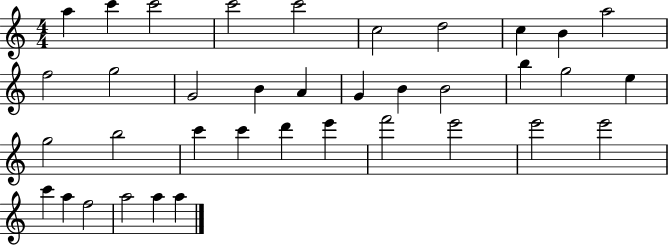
{
  \clef treble
  \numericTimeSignature
  \time 4/4
  \key c \major
  a''4 c'''4 c'''2 | c'''2 c'''2 | c''2 d''2 | c''4 b'4 a''2 | \break f''2 g''2 | g'2 b'4 a'4 | g'4 b'4 b'2 | b''4 g''2 e''4 | \break g''2 b''2 | c'''4 c'''4 d'''4 e'''4 | f'''2 e'''2 | e'''2 e'''2 | \break c'''4 a''4 f''2 | a''2 a''4 a''4 | \bar "|."
}